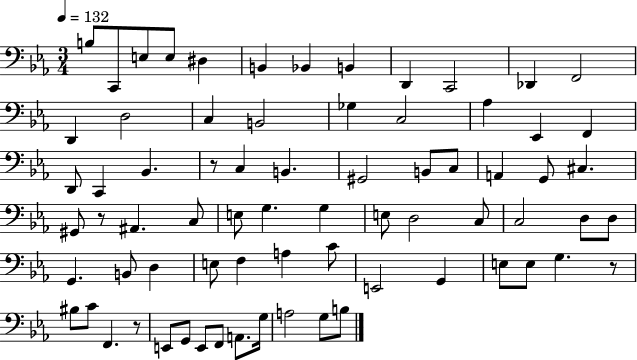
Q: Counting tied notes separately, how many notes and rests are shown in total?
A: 72